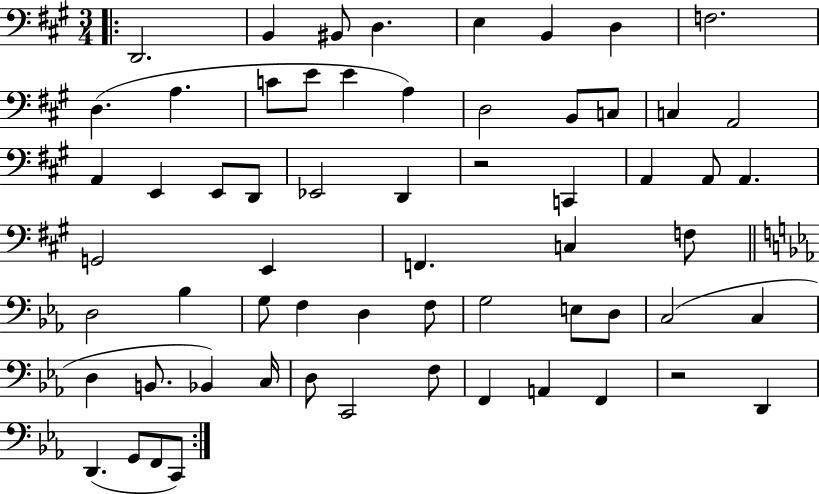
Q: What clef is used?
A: bass